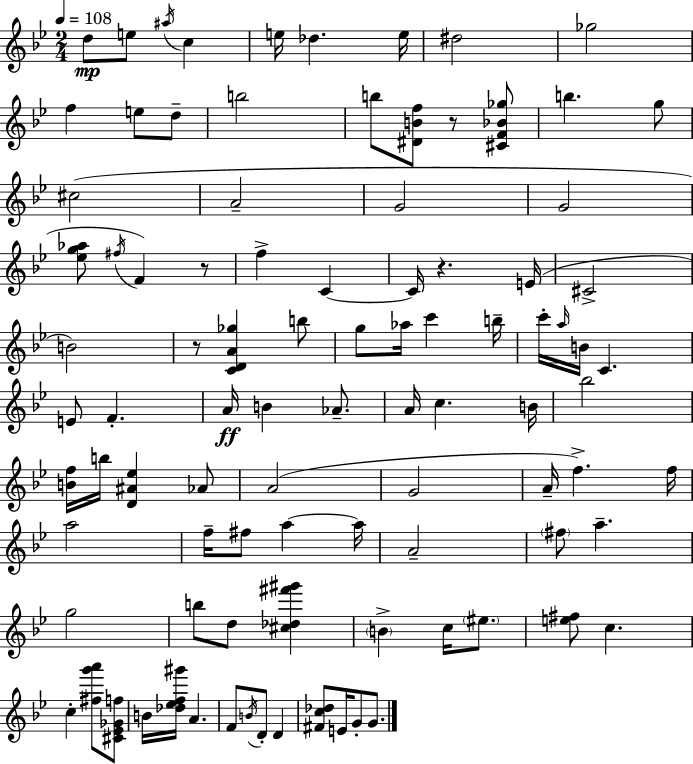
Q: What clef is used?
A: treble